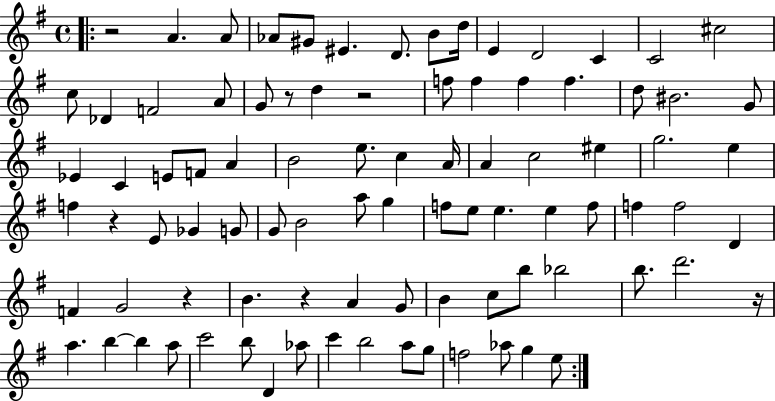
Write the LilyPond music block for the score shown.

{
  \clef treble
  \time 4/4
  \defaultTimeSignature
  \key g \major
  \repeat volta 2 { \bar ".|:" r2 a'4. a'8 | aes'8 gis'8 eis'4. d'8. b'8 d''16 | e'4 d'2 c'4 | c'2 cis''2 | \break c''8 des'4 f'2 a'8 | g'8 r8 d''4 r2 | f''8 f''4 f''4 f''4. | d''8 bis'2. g'8 | \break ees'4 c'4 e'8 f'8 a'4 | b'2 e''8. c''4 a'16 | a'4 c''2 eis''4 | g''2. e''4 | \break f''4 r4 e'8 ges'4 g'8 | g'8 b'2 a''8 g''4 | f''8 e''8 e''4. e''4 f''8 | f''4 f''2 d'4 | \break f'4 g'2 r4 | b'4. r4 a'4 g'8 | b'4 c''8 b''8 bes''2 | b''8. d'''2. r16 | \break a''4. b''4~ b''4 a''8 | c'''2 b''8 d'4 aes''8 | c'''4 b''2 a''8 g''8 | f''2 aes''8 g''4 e''8 | \break }
}